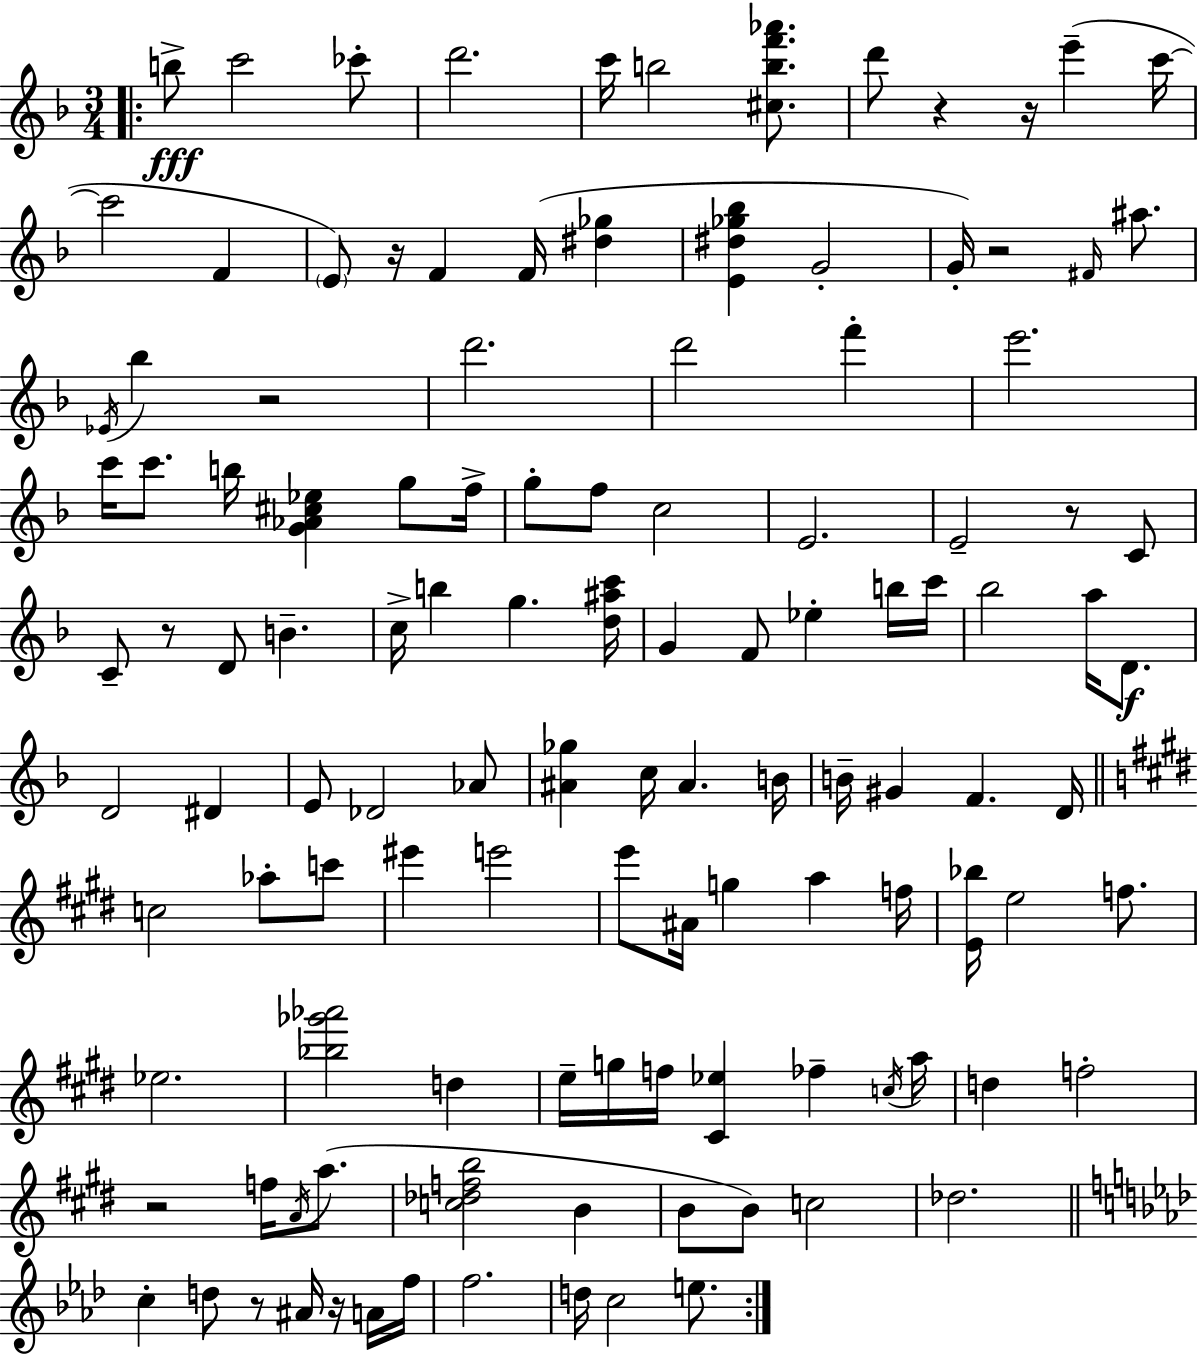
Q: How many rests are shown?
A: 10